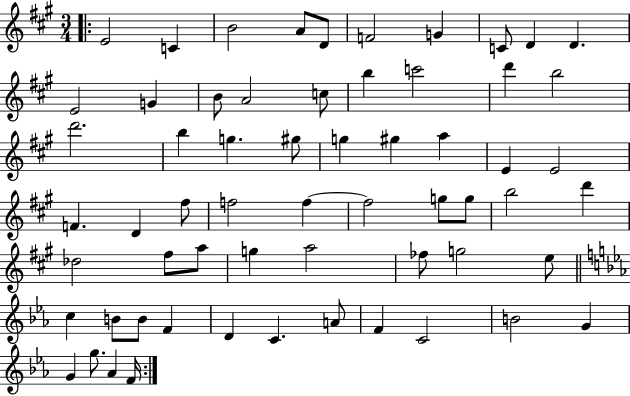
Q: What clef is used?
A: treble